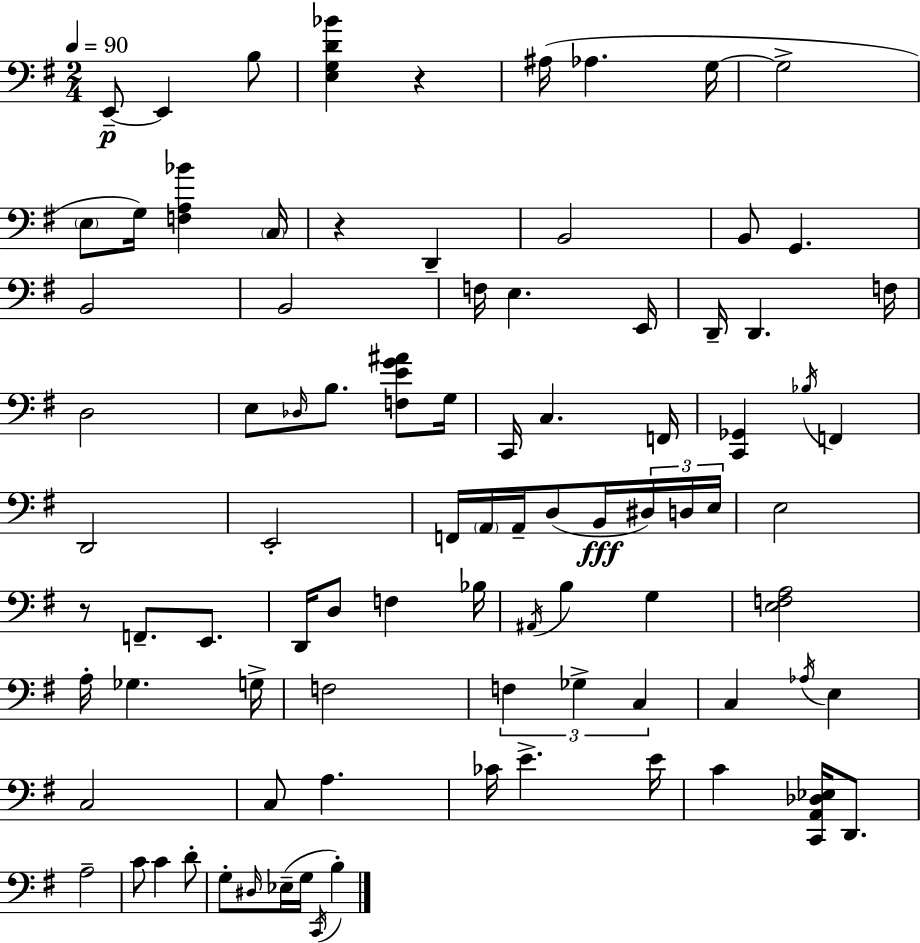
E2/e E2/q B3/e [E3,G3,D4,Bb4]/q R/q A#3/s Ab3/q. G3/s G3/h E3/e G3/s [F3,A3,Bb4]/q C3/s R/q D2/q B2/h B2/e G2/q. B2/h B2/h F3/s E3/q. E2/s D2/s D2/q. F3/s D3/h E3/e {Db3/s} B3/e. [F3,E4,G4,A#4]/e G3/s C2/s C3/q. F2/s [C2,Gb2]/q {Bb3/s} F2/q D2/h E2/h F2/s A2/s A2/s D3/e B2/s 3(D#3/s D3/s E3/s) E3/h R/e F2/e. E2/e. D2/s D3/e F3/q Bb3/s {A#2/s} B3/q G3/q [E3,F3,A3]/h A3/s Gb3/q. G3/s F3/h 3(F3/q Gb3/q C3/q) C3/q {Ab3/s} E3/q C3/h C3/e A3/q. Cb4/s E4/q. E4/s C4/q [C2,A2,Db3,Eb3]/s D2/e. A3/h C4/e C4/q D4/e G3/e {D#3/s} Eb3/s G3/s {C2/s} B3/q